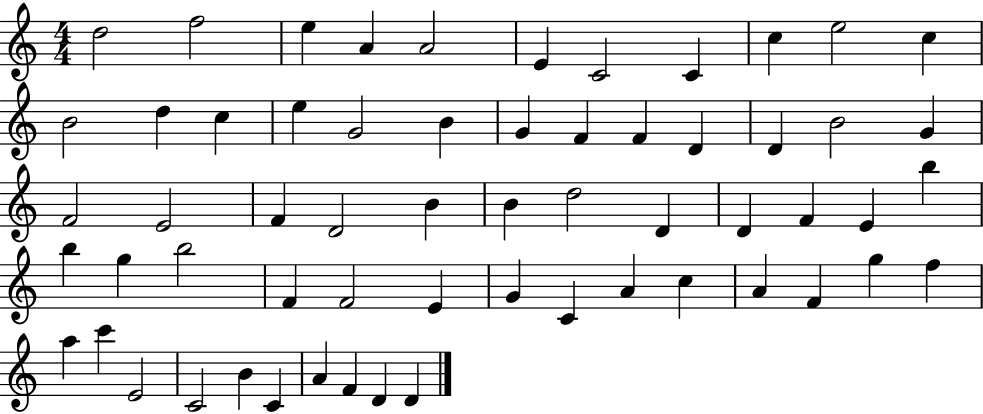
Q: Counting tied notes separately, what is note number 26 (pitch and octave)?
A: E4